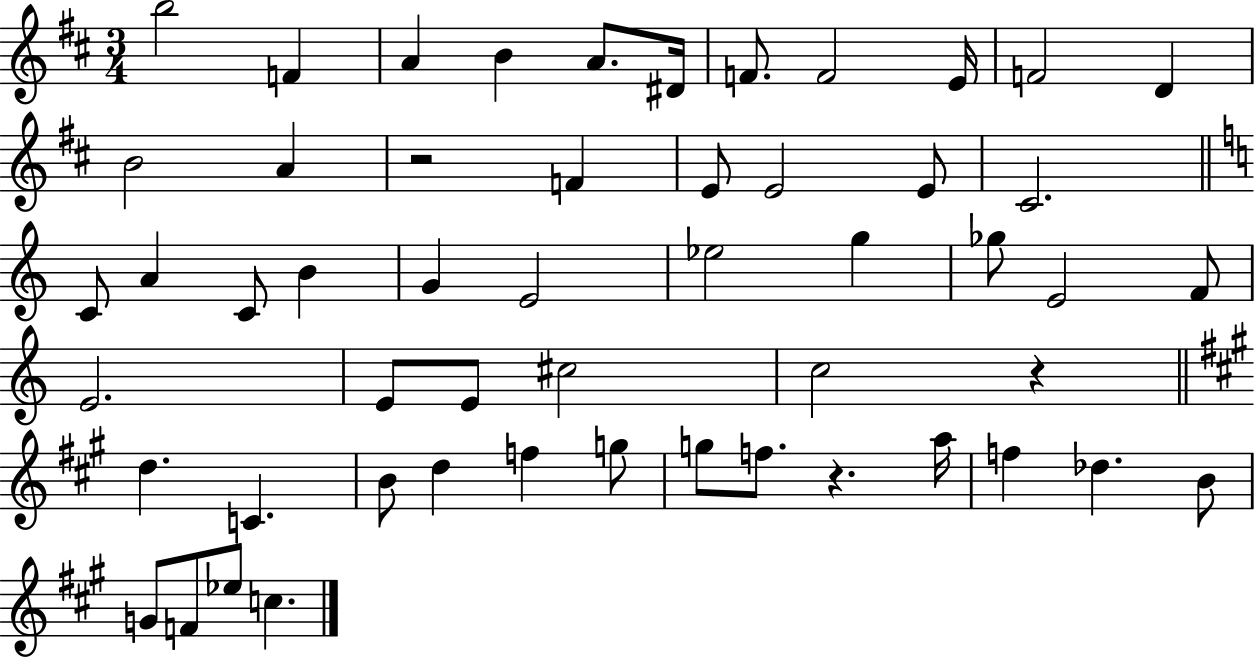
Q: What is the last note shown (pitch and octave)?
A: C5